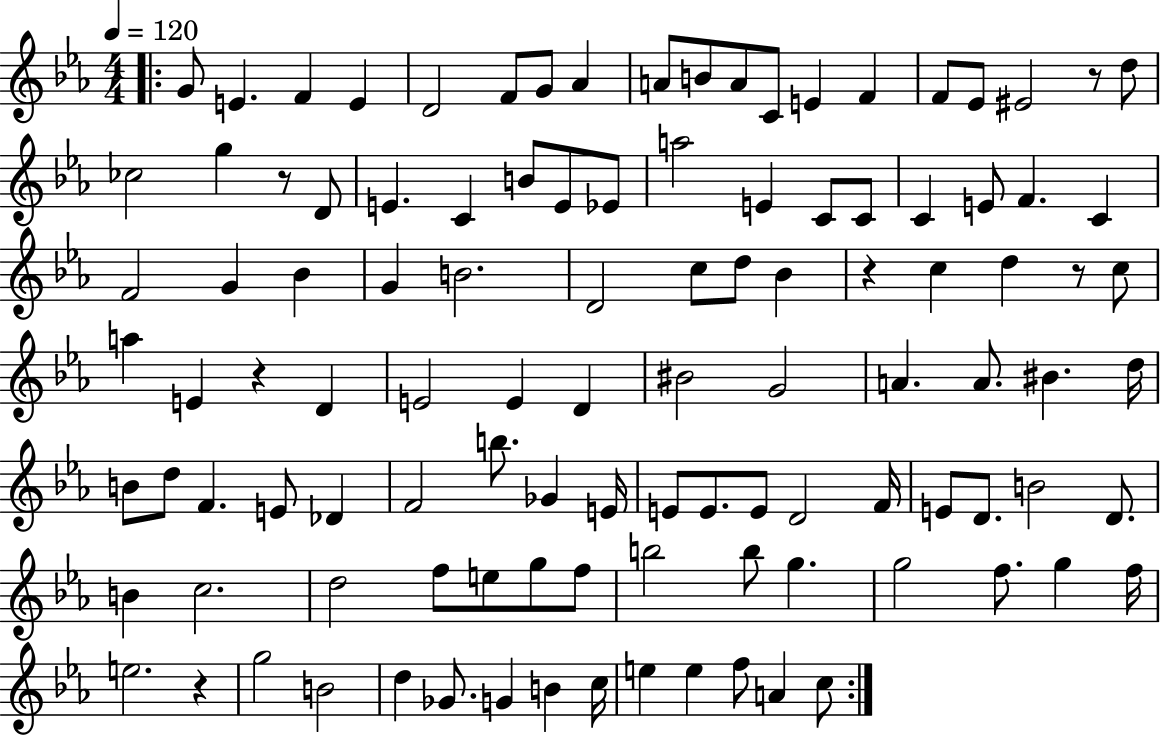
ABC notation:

X:1
T:
M:4/4
L:1/8
Q:1/4=120
K:Eb
|: G =E3 F2 =E2 | D4 F G A2 | =A =B =A C =E2 F2 | F E ^E4 z d |
_c4 g2 z D | =E3 C2 =B =E _E | =a4 =E2 C C | C2 =E F3 C2 |
F4 G2 B2 | G2 =B6 | D4 c d B2 | z2 c2 d2 z c |
=a2 =E2 z2 D2 | =E4 =E2 D2 | ^B4 G4 | =A3 =A3/2 ^B3 d/2 |
=B d F3 =E _D2 | F4 =b3/2 _G2 =E/2 | =E =E3/2 =E D4 F/2 | =E D3/2 =B4 D3/2 |
=B2 c6 | d4 f =e g f | =b4 =b g3 | g4 f3/2 g2 f/2 |
=e6 z2 | g4 =B4 | d2 _G3/2 =G2 =B2 c/2 | =e2 =e2 f =A2 c :|